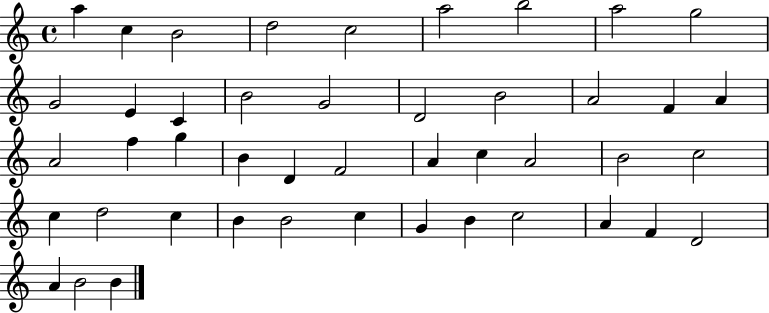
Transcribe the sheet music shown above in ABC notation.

X:1
T:
M:C
L:1/8
K:C
a2 c2 B4 | d4 c4 | a4 b4 | a4 g4 |
G4 E2 C2 | B4 G4 | D4 B4 | A4 F2 A2 |
A4 f2 g2 | B2 D2 F4 | A2 c2 A4 | B4 c4 |
c2 d4 c2 | B2 B4 c2 | G2 B2 c4 | A2 F2 D4 |
A2 B4 B2 |]